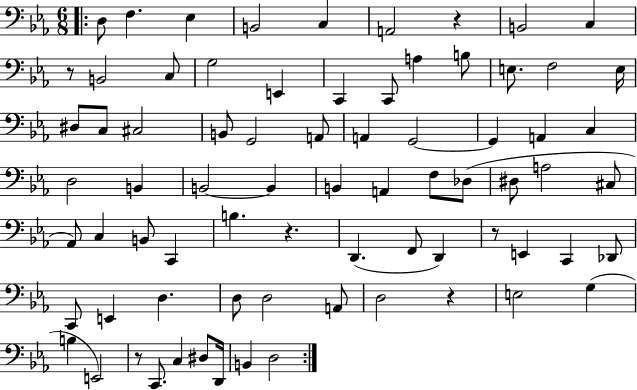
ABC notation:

X:1
T:
M:6/8
L:1/8
K:Eb clef=bass
|: D, F,3 E,2 | =B,,4 C,2 | =A,,4 z2 | =B,,4 C,2 |
z =B,,4 C, | G,4 =E,,2 | C,,2 C,, =A,2 =B, | =E,3/2 F,4 =E,/2 |
^D, C, ^C,4 | =B,, G,,4 =A,, | =A,,2 G,,4- | G,,2 =A,,2 C,2 |
D,4 =B,,2 | =B,,4- =B,,2 | =B,,2 =A,,2 F, (_D, | ^D, =A,4 ^C, |
A,,) C,2 =B,, C,,2 | =B,3 z3 | (D,,3 F,, D,,2) | z =E,,2 C,,2 _D,, |
C,, =E,,2 D,3 | D, D,4 =A,, | D,4 z2 | =E,4 (G,2 |
=B,2 =E,,4) | z C,,3/2 C,2 ^D, =D,,/2 | =B,,2 D,4 :|